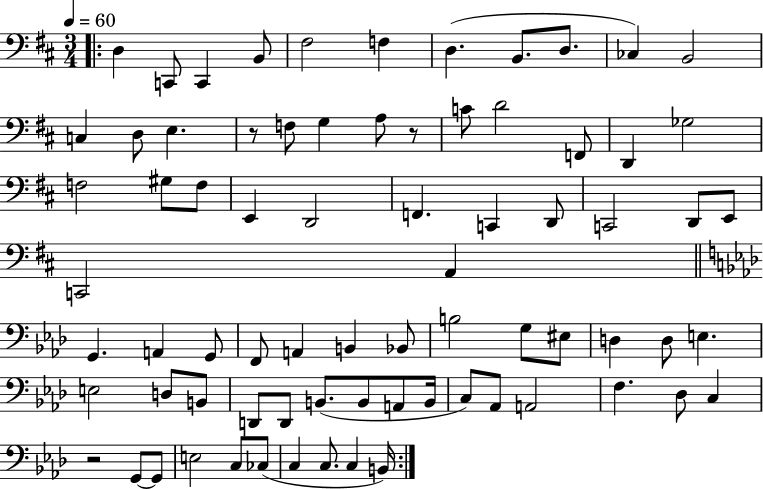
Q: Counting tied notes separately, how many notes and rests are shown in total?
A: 75